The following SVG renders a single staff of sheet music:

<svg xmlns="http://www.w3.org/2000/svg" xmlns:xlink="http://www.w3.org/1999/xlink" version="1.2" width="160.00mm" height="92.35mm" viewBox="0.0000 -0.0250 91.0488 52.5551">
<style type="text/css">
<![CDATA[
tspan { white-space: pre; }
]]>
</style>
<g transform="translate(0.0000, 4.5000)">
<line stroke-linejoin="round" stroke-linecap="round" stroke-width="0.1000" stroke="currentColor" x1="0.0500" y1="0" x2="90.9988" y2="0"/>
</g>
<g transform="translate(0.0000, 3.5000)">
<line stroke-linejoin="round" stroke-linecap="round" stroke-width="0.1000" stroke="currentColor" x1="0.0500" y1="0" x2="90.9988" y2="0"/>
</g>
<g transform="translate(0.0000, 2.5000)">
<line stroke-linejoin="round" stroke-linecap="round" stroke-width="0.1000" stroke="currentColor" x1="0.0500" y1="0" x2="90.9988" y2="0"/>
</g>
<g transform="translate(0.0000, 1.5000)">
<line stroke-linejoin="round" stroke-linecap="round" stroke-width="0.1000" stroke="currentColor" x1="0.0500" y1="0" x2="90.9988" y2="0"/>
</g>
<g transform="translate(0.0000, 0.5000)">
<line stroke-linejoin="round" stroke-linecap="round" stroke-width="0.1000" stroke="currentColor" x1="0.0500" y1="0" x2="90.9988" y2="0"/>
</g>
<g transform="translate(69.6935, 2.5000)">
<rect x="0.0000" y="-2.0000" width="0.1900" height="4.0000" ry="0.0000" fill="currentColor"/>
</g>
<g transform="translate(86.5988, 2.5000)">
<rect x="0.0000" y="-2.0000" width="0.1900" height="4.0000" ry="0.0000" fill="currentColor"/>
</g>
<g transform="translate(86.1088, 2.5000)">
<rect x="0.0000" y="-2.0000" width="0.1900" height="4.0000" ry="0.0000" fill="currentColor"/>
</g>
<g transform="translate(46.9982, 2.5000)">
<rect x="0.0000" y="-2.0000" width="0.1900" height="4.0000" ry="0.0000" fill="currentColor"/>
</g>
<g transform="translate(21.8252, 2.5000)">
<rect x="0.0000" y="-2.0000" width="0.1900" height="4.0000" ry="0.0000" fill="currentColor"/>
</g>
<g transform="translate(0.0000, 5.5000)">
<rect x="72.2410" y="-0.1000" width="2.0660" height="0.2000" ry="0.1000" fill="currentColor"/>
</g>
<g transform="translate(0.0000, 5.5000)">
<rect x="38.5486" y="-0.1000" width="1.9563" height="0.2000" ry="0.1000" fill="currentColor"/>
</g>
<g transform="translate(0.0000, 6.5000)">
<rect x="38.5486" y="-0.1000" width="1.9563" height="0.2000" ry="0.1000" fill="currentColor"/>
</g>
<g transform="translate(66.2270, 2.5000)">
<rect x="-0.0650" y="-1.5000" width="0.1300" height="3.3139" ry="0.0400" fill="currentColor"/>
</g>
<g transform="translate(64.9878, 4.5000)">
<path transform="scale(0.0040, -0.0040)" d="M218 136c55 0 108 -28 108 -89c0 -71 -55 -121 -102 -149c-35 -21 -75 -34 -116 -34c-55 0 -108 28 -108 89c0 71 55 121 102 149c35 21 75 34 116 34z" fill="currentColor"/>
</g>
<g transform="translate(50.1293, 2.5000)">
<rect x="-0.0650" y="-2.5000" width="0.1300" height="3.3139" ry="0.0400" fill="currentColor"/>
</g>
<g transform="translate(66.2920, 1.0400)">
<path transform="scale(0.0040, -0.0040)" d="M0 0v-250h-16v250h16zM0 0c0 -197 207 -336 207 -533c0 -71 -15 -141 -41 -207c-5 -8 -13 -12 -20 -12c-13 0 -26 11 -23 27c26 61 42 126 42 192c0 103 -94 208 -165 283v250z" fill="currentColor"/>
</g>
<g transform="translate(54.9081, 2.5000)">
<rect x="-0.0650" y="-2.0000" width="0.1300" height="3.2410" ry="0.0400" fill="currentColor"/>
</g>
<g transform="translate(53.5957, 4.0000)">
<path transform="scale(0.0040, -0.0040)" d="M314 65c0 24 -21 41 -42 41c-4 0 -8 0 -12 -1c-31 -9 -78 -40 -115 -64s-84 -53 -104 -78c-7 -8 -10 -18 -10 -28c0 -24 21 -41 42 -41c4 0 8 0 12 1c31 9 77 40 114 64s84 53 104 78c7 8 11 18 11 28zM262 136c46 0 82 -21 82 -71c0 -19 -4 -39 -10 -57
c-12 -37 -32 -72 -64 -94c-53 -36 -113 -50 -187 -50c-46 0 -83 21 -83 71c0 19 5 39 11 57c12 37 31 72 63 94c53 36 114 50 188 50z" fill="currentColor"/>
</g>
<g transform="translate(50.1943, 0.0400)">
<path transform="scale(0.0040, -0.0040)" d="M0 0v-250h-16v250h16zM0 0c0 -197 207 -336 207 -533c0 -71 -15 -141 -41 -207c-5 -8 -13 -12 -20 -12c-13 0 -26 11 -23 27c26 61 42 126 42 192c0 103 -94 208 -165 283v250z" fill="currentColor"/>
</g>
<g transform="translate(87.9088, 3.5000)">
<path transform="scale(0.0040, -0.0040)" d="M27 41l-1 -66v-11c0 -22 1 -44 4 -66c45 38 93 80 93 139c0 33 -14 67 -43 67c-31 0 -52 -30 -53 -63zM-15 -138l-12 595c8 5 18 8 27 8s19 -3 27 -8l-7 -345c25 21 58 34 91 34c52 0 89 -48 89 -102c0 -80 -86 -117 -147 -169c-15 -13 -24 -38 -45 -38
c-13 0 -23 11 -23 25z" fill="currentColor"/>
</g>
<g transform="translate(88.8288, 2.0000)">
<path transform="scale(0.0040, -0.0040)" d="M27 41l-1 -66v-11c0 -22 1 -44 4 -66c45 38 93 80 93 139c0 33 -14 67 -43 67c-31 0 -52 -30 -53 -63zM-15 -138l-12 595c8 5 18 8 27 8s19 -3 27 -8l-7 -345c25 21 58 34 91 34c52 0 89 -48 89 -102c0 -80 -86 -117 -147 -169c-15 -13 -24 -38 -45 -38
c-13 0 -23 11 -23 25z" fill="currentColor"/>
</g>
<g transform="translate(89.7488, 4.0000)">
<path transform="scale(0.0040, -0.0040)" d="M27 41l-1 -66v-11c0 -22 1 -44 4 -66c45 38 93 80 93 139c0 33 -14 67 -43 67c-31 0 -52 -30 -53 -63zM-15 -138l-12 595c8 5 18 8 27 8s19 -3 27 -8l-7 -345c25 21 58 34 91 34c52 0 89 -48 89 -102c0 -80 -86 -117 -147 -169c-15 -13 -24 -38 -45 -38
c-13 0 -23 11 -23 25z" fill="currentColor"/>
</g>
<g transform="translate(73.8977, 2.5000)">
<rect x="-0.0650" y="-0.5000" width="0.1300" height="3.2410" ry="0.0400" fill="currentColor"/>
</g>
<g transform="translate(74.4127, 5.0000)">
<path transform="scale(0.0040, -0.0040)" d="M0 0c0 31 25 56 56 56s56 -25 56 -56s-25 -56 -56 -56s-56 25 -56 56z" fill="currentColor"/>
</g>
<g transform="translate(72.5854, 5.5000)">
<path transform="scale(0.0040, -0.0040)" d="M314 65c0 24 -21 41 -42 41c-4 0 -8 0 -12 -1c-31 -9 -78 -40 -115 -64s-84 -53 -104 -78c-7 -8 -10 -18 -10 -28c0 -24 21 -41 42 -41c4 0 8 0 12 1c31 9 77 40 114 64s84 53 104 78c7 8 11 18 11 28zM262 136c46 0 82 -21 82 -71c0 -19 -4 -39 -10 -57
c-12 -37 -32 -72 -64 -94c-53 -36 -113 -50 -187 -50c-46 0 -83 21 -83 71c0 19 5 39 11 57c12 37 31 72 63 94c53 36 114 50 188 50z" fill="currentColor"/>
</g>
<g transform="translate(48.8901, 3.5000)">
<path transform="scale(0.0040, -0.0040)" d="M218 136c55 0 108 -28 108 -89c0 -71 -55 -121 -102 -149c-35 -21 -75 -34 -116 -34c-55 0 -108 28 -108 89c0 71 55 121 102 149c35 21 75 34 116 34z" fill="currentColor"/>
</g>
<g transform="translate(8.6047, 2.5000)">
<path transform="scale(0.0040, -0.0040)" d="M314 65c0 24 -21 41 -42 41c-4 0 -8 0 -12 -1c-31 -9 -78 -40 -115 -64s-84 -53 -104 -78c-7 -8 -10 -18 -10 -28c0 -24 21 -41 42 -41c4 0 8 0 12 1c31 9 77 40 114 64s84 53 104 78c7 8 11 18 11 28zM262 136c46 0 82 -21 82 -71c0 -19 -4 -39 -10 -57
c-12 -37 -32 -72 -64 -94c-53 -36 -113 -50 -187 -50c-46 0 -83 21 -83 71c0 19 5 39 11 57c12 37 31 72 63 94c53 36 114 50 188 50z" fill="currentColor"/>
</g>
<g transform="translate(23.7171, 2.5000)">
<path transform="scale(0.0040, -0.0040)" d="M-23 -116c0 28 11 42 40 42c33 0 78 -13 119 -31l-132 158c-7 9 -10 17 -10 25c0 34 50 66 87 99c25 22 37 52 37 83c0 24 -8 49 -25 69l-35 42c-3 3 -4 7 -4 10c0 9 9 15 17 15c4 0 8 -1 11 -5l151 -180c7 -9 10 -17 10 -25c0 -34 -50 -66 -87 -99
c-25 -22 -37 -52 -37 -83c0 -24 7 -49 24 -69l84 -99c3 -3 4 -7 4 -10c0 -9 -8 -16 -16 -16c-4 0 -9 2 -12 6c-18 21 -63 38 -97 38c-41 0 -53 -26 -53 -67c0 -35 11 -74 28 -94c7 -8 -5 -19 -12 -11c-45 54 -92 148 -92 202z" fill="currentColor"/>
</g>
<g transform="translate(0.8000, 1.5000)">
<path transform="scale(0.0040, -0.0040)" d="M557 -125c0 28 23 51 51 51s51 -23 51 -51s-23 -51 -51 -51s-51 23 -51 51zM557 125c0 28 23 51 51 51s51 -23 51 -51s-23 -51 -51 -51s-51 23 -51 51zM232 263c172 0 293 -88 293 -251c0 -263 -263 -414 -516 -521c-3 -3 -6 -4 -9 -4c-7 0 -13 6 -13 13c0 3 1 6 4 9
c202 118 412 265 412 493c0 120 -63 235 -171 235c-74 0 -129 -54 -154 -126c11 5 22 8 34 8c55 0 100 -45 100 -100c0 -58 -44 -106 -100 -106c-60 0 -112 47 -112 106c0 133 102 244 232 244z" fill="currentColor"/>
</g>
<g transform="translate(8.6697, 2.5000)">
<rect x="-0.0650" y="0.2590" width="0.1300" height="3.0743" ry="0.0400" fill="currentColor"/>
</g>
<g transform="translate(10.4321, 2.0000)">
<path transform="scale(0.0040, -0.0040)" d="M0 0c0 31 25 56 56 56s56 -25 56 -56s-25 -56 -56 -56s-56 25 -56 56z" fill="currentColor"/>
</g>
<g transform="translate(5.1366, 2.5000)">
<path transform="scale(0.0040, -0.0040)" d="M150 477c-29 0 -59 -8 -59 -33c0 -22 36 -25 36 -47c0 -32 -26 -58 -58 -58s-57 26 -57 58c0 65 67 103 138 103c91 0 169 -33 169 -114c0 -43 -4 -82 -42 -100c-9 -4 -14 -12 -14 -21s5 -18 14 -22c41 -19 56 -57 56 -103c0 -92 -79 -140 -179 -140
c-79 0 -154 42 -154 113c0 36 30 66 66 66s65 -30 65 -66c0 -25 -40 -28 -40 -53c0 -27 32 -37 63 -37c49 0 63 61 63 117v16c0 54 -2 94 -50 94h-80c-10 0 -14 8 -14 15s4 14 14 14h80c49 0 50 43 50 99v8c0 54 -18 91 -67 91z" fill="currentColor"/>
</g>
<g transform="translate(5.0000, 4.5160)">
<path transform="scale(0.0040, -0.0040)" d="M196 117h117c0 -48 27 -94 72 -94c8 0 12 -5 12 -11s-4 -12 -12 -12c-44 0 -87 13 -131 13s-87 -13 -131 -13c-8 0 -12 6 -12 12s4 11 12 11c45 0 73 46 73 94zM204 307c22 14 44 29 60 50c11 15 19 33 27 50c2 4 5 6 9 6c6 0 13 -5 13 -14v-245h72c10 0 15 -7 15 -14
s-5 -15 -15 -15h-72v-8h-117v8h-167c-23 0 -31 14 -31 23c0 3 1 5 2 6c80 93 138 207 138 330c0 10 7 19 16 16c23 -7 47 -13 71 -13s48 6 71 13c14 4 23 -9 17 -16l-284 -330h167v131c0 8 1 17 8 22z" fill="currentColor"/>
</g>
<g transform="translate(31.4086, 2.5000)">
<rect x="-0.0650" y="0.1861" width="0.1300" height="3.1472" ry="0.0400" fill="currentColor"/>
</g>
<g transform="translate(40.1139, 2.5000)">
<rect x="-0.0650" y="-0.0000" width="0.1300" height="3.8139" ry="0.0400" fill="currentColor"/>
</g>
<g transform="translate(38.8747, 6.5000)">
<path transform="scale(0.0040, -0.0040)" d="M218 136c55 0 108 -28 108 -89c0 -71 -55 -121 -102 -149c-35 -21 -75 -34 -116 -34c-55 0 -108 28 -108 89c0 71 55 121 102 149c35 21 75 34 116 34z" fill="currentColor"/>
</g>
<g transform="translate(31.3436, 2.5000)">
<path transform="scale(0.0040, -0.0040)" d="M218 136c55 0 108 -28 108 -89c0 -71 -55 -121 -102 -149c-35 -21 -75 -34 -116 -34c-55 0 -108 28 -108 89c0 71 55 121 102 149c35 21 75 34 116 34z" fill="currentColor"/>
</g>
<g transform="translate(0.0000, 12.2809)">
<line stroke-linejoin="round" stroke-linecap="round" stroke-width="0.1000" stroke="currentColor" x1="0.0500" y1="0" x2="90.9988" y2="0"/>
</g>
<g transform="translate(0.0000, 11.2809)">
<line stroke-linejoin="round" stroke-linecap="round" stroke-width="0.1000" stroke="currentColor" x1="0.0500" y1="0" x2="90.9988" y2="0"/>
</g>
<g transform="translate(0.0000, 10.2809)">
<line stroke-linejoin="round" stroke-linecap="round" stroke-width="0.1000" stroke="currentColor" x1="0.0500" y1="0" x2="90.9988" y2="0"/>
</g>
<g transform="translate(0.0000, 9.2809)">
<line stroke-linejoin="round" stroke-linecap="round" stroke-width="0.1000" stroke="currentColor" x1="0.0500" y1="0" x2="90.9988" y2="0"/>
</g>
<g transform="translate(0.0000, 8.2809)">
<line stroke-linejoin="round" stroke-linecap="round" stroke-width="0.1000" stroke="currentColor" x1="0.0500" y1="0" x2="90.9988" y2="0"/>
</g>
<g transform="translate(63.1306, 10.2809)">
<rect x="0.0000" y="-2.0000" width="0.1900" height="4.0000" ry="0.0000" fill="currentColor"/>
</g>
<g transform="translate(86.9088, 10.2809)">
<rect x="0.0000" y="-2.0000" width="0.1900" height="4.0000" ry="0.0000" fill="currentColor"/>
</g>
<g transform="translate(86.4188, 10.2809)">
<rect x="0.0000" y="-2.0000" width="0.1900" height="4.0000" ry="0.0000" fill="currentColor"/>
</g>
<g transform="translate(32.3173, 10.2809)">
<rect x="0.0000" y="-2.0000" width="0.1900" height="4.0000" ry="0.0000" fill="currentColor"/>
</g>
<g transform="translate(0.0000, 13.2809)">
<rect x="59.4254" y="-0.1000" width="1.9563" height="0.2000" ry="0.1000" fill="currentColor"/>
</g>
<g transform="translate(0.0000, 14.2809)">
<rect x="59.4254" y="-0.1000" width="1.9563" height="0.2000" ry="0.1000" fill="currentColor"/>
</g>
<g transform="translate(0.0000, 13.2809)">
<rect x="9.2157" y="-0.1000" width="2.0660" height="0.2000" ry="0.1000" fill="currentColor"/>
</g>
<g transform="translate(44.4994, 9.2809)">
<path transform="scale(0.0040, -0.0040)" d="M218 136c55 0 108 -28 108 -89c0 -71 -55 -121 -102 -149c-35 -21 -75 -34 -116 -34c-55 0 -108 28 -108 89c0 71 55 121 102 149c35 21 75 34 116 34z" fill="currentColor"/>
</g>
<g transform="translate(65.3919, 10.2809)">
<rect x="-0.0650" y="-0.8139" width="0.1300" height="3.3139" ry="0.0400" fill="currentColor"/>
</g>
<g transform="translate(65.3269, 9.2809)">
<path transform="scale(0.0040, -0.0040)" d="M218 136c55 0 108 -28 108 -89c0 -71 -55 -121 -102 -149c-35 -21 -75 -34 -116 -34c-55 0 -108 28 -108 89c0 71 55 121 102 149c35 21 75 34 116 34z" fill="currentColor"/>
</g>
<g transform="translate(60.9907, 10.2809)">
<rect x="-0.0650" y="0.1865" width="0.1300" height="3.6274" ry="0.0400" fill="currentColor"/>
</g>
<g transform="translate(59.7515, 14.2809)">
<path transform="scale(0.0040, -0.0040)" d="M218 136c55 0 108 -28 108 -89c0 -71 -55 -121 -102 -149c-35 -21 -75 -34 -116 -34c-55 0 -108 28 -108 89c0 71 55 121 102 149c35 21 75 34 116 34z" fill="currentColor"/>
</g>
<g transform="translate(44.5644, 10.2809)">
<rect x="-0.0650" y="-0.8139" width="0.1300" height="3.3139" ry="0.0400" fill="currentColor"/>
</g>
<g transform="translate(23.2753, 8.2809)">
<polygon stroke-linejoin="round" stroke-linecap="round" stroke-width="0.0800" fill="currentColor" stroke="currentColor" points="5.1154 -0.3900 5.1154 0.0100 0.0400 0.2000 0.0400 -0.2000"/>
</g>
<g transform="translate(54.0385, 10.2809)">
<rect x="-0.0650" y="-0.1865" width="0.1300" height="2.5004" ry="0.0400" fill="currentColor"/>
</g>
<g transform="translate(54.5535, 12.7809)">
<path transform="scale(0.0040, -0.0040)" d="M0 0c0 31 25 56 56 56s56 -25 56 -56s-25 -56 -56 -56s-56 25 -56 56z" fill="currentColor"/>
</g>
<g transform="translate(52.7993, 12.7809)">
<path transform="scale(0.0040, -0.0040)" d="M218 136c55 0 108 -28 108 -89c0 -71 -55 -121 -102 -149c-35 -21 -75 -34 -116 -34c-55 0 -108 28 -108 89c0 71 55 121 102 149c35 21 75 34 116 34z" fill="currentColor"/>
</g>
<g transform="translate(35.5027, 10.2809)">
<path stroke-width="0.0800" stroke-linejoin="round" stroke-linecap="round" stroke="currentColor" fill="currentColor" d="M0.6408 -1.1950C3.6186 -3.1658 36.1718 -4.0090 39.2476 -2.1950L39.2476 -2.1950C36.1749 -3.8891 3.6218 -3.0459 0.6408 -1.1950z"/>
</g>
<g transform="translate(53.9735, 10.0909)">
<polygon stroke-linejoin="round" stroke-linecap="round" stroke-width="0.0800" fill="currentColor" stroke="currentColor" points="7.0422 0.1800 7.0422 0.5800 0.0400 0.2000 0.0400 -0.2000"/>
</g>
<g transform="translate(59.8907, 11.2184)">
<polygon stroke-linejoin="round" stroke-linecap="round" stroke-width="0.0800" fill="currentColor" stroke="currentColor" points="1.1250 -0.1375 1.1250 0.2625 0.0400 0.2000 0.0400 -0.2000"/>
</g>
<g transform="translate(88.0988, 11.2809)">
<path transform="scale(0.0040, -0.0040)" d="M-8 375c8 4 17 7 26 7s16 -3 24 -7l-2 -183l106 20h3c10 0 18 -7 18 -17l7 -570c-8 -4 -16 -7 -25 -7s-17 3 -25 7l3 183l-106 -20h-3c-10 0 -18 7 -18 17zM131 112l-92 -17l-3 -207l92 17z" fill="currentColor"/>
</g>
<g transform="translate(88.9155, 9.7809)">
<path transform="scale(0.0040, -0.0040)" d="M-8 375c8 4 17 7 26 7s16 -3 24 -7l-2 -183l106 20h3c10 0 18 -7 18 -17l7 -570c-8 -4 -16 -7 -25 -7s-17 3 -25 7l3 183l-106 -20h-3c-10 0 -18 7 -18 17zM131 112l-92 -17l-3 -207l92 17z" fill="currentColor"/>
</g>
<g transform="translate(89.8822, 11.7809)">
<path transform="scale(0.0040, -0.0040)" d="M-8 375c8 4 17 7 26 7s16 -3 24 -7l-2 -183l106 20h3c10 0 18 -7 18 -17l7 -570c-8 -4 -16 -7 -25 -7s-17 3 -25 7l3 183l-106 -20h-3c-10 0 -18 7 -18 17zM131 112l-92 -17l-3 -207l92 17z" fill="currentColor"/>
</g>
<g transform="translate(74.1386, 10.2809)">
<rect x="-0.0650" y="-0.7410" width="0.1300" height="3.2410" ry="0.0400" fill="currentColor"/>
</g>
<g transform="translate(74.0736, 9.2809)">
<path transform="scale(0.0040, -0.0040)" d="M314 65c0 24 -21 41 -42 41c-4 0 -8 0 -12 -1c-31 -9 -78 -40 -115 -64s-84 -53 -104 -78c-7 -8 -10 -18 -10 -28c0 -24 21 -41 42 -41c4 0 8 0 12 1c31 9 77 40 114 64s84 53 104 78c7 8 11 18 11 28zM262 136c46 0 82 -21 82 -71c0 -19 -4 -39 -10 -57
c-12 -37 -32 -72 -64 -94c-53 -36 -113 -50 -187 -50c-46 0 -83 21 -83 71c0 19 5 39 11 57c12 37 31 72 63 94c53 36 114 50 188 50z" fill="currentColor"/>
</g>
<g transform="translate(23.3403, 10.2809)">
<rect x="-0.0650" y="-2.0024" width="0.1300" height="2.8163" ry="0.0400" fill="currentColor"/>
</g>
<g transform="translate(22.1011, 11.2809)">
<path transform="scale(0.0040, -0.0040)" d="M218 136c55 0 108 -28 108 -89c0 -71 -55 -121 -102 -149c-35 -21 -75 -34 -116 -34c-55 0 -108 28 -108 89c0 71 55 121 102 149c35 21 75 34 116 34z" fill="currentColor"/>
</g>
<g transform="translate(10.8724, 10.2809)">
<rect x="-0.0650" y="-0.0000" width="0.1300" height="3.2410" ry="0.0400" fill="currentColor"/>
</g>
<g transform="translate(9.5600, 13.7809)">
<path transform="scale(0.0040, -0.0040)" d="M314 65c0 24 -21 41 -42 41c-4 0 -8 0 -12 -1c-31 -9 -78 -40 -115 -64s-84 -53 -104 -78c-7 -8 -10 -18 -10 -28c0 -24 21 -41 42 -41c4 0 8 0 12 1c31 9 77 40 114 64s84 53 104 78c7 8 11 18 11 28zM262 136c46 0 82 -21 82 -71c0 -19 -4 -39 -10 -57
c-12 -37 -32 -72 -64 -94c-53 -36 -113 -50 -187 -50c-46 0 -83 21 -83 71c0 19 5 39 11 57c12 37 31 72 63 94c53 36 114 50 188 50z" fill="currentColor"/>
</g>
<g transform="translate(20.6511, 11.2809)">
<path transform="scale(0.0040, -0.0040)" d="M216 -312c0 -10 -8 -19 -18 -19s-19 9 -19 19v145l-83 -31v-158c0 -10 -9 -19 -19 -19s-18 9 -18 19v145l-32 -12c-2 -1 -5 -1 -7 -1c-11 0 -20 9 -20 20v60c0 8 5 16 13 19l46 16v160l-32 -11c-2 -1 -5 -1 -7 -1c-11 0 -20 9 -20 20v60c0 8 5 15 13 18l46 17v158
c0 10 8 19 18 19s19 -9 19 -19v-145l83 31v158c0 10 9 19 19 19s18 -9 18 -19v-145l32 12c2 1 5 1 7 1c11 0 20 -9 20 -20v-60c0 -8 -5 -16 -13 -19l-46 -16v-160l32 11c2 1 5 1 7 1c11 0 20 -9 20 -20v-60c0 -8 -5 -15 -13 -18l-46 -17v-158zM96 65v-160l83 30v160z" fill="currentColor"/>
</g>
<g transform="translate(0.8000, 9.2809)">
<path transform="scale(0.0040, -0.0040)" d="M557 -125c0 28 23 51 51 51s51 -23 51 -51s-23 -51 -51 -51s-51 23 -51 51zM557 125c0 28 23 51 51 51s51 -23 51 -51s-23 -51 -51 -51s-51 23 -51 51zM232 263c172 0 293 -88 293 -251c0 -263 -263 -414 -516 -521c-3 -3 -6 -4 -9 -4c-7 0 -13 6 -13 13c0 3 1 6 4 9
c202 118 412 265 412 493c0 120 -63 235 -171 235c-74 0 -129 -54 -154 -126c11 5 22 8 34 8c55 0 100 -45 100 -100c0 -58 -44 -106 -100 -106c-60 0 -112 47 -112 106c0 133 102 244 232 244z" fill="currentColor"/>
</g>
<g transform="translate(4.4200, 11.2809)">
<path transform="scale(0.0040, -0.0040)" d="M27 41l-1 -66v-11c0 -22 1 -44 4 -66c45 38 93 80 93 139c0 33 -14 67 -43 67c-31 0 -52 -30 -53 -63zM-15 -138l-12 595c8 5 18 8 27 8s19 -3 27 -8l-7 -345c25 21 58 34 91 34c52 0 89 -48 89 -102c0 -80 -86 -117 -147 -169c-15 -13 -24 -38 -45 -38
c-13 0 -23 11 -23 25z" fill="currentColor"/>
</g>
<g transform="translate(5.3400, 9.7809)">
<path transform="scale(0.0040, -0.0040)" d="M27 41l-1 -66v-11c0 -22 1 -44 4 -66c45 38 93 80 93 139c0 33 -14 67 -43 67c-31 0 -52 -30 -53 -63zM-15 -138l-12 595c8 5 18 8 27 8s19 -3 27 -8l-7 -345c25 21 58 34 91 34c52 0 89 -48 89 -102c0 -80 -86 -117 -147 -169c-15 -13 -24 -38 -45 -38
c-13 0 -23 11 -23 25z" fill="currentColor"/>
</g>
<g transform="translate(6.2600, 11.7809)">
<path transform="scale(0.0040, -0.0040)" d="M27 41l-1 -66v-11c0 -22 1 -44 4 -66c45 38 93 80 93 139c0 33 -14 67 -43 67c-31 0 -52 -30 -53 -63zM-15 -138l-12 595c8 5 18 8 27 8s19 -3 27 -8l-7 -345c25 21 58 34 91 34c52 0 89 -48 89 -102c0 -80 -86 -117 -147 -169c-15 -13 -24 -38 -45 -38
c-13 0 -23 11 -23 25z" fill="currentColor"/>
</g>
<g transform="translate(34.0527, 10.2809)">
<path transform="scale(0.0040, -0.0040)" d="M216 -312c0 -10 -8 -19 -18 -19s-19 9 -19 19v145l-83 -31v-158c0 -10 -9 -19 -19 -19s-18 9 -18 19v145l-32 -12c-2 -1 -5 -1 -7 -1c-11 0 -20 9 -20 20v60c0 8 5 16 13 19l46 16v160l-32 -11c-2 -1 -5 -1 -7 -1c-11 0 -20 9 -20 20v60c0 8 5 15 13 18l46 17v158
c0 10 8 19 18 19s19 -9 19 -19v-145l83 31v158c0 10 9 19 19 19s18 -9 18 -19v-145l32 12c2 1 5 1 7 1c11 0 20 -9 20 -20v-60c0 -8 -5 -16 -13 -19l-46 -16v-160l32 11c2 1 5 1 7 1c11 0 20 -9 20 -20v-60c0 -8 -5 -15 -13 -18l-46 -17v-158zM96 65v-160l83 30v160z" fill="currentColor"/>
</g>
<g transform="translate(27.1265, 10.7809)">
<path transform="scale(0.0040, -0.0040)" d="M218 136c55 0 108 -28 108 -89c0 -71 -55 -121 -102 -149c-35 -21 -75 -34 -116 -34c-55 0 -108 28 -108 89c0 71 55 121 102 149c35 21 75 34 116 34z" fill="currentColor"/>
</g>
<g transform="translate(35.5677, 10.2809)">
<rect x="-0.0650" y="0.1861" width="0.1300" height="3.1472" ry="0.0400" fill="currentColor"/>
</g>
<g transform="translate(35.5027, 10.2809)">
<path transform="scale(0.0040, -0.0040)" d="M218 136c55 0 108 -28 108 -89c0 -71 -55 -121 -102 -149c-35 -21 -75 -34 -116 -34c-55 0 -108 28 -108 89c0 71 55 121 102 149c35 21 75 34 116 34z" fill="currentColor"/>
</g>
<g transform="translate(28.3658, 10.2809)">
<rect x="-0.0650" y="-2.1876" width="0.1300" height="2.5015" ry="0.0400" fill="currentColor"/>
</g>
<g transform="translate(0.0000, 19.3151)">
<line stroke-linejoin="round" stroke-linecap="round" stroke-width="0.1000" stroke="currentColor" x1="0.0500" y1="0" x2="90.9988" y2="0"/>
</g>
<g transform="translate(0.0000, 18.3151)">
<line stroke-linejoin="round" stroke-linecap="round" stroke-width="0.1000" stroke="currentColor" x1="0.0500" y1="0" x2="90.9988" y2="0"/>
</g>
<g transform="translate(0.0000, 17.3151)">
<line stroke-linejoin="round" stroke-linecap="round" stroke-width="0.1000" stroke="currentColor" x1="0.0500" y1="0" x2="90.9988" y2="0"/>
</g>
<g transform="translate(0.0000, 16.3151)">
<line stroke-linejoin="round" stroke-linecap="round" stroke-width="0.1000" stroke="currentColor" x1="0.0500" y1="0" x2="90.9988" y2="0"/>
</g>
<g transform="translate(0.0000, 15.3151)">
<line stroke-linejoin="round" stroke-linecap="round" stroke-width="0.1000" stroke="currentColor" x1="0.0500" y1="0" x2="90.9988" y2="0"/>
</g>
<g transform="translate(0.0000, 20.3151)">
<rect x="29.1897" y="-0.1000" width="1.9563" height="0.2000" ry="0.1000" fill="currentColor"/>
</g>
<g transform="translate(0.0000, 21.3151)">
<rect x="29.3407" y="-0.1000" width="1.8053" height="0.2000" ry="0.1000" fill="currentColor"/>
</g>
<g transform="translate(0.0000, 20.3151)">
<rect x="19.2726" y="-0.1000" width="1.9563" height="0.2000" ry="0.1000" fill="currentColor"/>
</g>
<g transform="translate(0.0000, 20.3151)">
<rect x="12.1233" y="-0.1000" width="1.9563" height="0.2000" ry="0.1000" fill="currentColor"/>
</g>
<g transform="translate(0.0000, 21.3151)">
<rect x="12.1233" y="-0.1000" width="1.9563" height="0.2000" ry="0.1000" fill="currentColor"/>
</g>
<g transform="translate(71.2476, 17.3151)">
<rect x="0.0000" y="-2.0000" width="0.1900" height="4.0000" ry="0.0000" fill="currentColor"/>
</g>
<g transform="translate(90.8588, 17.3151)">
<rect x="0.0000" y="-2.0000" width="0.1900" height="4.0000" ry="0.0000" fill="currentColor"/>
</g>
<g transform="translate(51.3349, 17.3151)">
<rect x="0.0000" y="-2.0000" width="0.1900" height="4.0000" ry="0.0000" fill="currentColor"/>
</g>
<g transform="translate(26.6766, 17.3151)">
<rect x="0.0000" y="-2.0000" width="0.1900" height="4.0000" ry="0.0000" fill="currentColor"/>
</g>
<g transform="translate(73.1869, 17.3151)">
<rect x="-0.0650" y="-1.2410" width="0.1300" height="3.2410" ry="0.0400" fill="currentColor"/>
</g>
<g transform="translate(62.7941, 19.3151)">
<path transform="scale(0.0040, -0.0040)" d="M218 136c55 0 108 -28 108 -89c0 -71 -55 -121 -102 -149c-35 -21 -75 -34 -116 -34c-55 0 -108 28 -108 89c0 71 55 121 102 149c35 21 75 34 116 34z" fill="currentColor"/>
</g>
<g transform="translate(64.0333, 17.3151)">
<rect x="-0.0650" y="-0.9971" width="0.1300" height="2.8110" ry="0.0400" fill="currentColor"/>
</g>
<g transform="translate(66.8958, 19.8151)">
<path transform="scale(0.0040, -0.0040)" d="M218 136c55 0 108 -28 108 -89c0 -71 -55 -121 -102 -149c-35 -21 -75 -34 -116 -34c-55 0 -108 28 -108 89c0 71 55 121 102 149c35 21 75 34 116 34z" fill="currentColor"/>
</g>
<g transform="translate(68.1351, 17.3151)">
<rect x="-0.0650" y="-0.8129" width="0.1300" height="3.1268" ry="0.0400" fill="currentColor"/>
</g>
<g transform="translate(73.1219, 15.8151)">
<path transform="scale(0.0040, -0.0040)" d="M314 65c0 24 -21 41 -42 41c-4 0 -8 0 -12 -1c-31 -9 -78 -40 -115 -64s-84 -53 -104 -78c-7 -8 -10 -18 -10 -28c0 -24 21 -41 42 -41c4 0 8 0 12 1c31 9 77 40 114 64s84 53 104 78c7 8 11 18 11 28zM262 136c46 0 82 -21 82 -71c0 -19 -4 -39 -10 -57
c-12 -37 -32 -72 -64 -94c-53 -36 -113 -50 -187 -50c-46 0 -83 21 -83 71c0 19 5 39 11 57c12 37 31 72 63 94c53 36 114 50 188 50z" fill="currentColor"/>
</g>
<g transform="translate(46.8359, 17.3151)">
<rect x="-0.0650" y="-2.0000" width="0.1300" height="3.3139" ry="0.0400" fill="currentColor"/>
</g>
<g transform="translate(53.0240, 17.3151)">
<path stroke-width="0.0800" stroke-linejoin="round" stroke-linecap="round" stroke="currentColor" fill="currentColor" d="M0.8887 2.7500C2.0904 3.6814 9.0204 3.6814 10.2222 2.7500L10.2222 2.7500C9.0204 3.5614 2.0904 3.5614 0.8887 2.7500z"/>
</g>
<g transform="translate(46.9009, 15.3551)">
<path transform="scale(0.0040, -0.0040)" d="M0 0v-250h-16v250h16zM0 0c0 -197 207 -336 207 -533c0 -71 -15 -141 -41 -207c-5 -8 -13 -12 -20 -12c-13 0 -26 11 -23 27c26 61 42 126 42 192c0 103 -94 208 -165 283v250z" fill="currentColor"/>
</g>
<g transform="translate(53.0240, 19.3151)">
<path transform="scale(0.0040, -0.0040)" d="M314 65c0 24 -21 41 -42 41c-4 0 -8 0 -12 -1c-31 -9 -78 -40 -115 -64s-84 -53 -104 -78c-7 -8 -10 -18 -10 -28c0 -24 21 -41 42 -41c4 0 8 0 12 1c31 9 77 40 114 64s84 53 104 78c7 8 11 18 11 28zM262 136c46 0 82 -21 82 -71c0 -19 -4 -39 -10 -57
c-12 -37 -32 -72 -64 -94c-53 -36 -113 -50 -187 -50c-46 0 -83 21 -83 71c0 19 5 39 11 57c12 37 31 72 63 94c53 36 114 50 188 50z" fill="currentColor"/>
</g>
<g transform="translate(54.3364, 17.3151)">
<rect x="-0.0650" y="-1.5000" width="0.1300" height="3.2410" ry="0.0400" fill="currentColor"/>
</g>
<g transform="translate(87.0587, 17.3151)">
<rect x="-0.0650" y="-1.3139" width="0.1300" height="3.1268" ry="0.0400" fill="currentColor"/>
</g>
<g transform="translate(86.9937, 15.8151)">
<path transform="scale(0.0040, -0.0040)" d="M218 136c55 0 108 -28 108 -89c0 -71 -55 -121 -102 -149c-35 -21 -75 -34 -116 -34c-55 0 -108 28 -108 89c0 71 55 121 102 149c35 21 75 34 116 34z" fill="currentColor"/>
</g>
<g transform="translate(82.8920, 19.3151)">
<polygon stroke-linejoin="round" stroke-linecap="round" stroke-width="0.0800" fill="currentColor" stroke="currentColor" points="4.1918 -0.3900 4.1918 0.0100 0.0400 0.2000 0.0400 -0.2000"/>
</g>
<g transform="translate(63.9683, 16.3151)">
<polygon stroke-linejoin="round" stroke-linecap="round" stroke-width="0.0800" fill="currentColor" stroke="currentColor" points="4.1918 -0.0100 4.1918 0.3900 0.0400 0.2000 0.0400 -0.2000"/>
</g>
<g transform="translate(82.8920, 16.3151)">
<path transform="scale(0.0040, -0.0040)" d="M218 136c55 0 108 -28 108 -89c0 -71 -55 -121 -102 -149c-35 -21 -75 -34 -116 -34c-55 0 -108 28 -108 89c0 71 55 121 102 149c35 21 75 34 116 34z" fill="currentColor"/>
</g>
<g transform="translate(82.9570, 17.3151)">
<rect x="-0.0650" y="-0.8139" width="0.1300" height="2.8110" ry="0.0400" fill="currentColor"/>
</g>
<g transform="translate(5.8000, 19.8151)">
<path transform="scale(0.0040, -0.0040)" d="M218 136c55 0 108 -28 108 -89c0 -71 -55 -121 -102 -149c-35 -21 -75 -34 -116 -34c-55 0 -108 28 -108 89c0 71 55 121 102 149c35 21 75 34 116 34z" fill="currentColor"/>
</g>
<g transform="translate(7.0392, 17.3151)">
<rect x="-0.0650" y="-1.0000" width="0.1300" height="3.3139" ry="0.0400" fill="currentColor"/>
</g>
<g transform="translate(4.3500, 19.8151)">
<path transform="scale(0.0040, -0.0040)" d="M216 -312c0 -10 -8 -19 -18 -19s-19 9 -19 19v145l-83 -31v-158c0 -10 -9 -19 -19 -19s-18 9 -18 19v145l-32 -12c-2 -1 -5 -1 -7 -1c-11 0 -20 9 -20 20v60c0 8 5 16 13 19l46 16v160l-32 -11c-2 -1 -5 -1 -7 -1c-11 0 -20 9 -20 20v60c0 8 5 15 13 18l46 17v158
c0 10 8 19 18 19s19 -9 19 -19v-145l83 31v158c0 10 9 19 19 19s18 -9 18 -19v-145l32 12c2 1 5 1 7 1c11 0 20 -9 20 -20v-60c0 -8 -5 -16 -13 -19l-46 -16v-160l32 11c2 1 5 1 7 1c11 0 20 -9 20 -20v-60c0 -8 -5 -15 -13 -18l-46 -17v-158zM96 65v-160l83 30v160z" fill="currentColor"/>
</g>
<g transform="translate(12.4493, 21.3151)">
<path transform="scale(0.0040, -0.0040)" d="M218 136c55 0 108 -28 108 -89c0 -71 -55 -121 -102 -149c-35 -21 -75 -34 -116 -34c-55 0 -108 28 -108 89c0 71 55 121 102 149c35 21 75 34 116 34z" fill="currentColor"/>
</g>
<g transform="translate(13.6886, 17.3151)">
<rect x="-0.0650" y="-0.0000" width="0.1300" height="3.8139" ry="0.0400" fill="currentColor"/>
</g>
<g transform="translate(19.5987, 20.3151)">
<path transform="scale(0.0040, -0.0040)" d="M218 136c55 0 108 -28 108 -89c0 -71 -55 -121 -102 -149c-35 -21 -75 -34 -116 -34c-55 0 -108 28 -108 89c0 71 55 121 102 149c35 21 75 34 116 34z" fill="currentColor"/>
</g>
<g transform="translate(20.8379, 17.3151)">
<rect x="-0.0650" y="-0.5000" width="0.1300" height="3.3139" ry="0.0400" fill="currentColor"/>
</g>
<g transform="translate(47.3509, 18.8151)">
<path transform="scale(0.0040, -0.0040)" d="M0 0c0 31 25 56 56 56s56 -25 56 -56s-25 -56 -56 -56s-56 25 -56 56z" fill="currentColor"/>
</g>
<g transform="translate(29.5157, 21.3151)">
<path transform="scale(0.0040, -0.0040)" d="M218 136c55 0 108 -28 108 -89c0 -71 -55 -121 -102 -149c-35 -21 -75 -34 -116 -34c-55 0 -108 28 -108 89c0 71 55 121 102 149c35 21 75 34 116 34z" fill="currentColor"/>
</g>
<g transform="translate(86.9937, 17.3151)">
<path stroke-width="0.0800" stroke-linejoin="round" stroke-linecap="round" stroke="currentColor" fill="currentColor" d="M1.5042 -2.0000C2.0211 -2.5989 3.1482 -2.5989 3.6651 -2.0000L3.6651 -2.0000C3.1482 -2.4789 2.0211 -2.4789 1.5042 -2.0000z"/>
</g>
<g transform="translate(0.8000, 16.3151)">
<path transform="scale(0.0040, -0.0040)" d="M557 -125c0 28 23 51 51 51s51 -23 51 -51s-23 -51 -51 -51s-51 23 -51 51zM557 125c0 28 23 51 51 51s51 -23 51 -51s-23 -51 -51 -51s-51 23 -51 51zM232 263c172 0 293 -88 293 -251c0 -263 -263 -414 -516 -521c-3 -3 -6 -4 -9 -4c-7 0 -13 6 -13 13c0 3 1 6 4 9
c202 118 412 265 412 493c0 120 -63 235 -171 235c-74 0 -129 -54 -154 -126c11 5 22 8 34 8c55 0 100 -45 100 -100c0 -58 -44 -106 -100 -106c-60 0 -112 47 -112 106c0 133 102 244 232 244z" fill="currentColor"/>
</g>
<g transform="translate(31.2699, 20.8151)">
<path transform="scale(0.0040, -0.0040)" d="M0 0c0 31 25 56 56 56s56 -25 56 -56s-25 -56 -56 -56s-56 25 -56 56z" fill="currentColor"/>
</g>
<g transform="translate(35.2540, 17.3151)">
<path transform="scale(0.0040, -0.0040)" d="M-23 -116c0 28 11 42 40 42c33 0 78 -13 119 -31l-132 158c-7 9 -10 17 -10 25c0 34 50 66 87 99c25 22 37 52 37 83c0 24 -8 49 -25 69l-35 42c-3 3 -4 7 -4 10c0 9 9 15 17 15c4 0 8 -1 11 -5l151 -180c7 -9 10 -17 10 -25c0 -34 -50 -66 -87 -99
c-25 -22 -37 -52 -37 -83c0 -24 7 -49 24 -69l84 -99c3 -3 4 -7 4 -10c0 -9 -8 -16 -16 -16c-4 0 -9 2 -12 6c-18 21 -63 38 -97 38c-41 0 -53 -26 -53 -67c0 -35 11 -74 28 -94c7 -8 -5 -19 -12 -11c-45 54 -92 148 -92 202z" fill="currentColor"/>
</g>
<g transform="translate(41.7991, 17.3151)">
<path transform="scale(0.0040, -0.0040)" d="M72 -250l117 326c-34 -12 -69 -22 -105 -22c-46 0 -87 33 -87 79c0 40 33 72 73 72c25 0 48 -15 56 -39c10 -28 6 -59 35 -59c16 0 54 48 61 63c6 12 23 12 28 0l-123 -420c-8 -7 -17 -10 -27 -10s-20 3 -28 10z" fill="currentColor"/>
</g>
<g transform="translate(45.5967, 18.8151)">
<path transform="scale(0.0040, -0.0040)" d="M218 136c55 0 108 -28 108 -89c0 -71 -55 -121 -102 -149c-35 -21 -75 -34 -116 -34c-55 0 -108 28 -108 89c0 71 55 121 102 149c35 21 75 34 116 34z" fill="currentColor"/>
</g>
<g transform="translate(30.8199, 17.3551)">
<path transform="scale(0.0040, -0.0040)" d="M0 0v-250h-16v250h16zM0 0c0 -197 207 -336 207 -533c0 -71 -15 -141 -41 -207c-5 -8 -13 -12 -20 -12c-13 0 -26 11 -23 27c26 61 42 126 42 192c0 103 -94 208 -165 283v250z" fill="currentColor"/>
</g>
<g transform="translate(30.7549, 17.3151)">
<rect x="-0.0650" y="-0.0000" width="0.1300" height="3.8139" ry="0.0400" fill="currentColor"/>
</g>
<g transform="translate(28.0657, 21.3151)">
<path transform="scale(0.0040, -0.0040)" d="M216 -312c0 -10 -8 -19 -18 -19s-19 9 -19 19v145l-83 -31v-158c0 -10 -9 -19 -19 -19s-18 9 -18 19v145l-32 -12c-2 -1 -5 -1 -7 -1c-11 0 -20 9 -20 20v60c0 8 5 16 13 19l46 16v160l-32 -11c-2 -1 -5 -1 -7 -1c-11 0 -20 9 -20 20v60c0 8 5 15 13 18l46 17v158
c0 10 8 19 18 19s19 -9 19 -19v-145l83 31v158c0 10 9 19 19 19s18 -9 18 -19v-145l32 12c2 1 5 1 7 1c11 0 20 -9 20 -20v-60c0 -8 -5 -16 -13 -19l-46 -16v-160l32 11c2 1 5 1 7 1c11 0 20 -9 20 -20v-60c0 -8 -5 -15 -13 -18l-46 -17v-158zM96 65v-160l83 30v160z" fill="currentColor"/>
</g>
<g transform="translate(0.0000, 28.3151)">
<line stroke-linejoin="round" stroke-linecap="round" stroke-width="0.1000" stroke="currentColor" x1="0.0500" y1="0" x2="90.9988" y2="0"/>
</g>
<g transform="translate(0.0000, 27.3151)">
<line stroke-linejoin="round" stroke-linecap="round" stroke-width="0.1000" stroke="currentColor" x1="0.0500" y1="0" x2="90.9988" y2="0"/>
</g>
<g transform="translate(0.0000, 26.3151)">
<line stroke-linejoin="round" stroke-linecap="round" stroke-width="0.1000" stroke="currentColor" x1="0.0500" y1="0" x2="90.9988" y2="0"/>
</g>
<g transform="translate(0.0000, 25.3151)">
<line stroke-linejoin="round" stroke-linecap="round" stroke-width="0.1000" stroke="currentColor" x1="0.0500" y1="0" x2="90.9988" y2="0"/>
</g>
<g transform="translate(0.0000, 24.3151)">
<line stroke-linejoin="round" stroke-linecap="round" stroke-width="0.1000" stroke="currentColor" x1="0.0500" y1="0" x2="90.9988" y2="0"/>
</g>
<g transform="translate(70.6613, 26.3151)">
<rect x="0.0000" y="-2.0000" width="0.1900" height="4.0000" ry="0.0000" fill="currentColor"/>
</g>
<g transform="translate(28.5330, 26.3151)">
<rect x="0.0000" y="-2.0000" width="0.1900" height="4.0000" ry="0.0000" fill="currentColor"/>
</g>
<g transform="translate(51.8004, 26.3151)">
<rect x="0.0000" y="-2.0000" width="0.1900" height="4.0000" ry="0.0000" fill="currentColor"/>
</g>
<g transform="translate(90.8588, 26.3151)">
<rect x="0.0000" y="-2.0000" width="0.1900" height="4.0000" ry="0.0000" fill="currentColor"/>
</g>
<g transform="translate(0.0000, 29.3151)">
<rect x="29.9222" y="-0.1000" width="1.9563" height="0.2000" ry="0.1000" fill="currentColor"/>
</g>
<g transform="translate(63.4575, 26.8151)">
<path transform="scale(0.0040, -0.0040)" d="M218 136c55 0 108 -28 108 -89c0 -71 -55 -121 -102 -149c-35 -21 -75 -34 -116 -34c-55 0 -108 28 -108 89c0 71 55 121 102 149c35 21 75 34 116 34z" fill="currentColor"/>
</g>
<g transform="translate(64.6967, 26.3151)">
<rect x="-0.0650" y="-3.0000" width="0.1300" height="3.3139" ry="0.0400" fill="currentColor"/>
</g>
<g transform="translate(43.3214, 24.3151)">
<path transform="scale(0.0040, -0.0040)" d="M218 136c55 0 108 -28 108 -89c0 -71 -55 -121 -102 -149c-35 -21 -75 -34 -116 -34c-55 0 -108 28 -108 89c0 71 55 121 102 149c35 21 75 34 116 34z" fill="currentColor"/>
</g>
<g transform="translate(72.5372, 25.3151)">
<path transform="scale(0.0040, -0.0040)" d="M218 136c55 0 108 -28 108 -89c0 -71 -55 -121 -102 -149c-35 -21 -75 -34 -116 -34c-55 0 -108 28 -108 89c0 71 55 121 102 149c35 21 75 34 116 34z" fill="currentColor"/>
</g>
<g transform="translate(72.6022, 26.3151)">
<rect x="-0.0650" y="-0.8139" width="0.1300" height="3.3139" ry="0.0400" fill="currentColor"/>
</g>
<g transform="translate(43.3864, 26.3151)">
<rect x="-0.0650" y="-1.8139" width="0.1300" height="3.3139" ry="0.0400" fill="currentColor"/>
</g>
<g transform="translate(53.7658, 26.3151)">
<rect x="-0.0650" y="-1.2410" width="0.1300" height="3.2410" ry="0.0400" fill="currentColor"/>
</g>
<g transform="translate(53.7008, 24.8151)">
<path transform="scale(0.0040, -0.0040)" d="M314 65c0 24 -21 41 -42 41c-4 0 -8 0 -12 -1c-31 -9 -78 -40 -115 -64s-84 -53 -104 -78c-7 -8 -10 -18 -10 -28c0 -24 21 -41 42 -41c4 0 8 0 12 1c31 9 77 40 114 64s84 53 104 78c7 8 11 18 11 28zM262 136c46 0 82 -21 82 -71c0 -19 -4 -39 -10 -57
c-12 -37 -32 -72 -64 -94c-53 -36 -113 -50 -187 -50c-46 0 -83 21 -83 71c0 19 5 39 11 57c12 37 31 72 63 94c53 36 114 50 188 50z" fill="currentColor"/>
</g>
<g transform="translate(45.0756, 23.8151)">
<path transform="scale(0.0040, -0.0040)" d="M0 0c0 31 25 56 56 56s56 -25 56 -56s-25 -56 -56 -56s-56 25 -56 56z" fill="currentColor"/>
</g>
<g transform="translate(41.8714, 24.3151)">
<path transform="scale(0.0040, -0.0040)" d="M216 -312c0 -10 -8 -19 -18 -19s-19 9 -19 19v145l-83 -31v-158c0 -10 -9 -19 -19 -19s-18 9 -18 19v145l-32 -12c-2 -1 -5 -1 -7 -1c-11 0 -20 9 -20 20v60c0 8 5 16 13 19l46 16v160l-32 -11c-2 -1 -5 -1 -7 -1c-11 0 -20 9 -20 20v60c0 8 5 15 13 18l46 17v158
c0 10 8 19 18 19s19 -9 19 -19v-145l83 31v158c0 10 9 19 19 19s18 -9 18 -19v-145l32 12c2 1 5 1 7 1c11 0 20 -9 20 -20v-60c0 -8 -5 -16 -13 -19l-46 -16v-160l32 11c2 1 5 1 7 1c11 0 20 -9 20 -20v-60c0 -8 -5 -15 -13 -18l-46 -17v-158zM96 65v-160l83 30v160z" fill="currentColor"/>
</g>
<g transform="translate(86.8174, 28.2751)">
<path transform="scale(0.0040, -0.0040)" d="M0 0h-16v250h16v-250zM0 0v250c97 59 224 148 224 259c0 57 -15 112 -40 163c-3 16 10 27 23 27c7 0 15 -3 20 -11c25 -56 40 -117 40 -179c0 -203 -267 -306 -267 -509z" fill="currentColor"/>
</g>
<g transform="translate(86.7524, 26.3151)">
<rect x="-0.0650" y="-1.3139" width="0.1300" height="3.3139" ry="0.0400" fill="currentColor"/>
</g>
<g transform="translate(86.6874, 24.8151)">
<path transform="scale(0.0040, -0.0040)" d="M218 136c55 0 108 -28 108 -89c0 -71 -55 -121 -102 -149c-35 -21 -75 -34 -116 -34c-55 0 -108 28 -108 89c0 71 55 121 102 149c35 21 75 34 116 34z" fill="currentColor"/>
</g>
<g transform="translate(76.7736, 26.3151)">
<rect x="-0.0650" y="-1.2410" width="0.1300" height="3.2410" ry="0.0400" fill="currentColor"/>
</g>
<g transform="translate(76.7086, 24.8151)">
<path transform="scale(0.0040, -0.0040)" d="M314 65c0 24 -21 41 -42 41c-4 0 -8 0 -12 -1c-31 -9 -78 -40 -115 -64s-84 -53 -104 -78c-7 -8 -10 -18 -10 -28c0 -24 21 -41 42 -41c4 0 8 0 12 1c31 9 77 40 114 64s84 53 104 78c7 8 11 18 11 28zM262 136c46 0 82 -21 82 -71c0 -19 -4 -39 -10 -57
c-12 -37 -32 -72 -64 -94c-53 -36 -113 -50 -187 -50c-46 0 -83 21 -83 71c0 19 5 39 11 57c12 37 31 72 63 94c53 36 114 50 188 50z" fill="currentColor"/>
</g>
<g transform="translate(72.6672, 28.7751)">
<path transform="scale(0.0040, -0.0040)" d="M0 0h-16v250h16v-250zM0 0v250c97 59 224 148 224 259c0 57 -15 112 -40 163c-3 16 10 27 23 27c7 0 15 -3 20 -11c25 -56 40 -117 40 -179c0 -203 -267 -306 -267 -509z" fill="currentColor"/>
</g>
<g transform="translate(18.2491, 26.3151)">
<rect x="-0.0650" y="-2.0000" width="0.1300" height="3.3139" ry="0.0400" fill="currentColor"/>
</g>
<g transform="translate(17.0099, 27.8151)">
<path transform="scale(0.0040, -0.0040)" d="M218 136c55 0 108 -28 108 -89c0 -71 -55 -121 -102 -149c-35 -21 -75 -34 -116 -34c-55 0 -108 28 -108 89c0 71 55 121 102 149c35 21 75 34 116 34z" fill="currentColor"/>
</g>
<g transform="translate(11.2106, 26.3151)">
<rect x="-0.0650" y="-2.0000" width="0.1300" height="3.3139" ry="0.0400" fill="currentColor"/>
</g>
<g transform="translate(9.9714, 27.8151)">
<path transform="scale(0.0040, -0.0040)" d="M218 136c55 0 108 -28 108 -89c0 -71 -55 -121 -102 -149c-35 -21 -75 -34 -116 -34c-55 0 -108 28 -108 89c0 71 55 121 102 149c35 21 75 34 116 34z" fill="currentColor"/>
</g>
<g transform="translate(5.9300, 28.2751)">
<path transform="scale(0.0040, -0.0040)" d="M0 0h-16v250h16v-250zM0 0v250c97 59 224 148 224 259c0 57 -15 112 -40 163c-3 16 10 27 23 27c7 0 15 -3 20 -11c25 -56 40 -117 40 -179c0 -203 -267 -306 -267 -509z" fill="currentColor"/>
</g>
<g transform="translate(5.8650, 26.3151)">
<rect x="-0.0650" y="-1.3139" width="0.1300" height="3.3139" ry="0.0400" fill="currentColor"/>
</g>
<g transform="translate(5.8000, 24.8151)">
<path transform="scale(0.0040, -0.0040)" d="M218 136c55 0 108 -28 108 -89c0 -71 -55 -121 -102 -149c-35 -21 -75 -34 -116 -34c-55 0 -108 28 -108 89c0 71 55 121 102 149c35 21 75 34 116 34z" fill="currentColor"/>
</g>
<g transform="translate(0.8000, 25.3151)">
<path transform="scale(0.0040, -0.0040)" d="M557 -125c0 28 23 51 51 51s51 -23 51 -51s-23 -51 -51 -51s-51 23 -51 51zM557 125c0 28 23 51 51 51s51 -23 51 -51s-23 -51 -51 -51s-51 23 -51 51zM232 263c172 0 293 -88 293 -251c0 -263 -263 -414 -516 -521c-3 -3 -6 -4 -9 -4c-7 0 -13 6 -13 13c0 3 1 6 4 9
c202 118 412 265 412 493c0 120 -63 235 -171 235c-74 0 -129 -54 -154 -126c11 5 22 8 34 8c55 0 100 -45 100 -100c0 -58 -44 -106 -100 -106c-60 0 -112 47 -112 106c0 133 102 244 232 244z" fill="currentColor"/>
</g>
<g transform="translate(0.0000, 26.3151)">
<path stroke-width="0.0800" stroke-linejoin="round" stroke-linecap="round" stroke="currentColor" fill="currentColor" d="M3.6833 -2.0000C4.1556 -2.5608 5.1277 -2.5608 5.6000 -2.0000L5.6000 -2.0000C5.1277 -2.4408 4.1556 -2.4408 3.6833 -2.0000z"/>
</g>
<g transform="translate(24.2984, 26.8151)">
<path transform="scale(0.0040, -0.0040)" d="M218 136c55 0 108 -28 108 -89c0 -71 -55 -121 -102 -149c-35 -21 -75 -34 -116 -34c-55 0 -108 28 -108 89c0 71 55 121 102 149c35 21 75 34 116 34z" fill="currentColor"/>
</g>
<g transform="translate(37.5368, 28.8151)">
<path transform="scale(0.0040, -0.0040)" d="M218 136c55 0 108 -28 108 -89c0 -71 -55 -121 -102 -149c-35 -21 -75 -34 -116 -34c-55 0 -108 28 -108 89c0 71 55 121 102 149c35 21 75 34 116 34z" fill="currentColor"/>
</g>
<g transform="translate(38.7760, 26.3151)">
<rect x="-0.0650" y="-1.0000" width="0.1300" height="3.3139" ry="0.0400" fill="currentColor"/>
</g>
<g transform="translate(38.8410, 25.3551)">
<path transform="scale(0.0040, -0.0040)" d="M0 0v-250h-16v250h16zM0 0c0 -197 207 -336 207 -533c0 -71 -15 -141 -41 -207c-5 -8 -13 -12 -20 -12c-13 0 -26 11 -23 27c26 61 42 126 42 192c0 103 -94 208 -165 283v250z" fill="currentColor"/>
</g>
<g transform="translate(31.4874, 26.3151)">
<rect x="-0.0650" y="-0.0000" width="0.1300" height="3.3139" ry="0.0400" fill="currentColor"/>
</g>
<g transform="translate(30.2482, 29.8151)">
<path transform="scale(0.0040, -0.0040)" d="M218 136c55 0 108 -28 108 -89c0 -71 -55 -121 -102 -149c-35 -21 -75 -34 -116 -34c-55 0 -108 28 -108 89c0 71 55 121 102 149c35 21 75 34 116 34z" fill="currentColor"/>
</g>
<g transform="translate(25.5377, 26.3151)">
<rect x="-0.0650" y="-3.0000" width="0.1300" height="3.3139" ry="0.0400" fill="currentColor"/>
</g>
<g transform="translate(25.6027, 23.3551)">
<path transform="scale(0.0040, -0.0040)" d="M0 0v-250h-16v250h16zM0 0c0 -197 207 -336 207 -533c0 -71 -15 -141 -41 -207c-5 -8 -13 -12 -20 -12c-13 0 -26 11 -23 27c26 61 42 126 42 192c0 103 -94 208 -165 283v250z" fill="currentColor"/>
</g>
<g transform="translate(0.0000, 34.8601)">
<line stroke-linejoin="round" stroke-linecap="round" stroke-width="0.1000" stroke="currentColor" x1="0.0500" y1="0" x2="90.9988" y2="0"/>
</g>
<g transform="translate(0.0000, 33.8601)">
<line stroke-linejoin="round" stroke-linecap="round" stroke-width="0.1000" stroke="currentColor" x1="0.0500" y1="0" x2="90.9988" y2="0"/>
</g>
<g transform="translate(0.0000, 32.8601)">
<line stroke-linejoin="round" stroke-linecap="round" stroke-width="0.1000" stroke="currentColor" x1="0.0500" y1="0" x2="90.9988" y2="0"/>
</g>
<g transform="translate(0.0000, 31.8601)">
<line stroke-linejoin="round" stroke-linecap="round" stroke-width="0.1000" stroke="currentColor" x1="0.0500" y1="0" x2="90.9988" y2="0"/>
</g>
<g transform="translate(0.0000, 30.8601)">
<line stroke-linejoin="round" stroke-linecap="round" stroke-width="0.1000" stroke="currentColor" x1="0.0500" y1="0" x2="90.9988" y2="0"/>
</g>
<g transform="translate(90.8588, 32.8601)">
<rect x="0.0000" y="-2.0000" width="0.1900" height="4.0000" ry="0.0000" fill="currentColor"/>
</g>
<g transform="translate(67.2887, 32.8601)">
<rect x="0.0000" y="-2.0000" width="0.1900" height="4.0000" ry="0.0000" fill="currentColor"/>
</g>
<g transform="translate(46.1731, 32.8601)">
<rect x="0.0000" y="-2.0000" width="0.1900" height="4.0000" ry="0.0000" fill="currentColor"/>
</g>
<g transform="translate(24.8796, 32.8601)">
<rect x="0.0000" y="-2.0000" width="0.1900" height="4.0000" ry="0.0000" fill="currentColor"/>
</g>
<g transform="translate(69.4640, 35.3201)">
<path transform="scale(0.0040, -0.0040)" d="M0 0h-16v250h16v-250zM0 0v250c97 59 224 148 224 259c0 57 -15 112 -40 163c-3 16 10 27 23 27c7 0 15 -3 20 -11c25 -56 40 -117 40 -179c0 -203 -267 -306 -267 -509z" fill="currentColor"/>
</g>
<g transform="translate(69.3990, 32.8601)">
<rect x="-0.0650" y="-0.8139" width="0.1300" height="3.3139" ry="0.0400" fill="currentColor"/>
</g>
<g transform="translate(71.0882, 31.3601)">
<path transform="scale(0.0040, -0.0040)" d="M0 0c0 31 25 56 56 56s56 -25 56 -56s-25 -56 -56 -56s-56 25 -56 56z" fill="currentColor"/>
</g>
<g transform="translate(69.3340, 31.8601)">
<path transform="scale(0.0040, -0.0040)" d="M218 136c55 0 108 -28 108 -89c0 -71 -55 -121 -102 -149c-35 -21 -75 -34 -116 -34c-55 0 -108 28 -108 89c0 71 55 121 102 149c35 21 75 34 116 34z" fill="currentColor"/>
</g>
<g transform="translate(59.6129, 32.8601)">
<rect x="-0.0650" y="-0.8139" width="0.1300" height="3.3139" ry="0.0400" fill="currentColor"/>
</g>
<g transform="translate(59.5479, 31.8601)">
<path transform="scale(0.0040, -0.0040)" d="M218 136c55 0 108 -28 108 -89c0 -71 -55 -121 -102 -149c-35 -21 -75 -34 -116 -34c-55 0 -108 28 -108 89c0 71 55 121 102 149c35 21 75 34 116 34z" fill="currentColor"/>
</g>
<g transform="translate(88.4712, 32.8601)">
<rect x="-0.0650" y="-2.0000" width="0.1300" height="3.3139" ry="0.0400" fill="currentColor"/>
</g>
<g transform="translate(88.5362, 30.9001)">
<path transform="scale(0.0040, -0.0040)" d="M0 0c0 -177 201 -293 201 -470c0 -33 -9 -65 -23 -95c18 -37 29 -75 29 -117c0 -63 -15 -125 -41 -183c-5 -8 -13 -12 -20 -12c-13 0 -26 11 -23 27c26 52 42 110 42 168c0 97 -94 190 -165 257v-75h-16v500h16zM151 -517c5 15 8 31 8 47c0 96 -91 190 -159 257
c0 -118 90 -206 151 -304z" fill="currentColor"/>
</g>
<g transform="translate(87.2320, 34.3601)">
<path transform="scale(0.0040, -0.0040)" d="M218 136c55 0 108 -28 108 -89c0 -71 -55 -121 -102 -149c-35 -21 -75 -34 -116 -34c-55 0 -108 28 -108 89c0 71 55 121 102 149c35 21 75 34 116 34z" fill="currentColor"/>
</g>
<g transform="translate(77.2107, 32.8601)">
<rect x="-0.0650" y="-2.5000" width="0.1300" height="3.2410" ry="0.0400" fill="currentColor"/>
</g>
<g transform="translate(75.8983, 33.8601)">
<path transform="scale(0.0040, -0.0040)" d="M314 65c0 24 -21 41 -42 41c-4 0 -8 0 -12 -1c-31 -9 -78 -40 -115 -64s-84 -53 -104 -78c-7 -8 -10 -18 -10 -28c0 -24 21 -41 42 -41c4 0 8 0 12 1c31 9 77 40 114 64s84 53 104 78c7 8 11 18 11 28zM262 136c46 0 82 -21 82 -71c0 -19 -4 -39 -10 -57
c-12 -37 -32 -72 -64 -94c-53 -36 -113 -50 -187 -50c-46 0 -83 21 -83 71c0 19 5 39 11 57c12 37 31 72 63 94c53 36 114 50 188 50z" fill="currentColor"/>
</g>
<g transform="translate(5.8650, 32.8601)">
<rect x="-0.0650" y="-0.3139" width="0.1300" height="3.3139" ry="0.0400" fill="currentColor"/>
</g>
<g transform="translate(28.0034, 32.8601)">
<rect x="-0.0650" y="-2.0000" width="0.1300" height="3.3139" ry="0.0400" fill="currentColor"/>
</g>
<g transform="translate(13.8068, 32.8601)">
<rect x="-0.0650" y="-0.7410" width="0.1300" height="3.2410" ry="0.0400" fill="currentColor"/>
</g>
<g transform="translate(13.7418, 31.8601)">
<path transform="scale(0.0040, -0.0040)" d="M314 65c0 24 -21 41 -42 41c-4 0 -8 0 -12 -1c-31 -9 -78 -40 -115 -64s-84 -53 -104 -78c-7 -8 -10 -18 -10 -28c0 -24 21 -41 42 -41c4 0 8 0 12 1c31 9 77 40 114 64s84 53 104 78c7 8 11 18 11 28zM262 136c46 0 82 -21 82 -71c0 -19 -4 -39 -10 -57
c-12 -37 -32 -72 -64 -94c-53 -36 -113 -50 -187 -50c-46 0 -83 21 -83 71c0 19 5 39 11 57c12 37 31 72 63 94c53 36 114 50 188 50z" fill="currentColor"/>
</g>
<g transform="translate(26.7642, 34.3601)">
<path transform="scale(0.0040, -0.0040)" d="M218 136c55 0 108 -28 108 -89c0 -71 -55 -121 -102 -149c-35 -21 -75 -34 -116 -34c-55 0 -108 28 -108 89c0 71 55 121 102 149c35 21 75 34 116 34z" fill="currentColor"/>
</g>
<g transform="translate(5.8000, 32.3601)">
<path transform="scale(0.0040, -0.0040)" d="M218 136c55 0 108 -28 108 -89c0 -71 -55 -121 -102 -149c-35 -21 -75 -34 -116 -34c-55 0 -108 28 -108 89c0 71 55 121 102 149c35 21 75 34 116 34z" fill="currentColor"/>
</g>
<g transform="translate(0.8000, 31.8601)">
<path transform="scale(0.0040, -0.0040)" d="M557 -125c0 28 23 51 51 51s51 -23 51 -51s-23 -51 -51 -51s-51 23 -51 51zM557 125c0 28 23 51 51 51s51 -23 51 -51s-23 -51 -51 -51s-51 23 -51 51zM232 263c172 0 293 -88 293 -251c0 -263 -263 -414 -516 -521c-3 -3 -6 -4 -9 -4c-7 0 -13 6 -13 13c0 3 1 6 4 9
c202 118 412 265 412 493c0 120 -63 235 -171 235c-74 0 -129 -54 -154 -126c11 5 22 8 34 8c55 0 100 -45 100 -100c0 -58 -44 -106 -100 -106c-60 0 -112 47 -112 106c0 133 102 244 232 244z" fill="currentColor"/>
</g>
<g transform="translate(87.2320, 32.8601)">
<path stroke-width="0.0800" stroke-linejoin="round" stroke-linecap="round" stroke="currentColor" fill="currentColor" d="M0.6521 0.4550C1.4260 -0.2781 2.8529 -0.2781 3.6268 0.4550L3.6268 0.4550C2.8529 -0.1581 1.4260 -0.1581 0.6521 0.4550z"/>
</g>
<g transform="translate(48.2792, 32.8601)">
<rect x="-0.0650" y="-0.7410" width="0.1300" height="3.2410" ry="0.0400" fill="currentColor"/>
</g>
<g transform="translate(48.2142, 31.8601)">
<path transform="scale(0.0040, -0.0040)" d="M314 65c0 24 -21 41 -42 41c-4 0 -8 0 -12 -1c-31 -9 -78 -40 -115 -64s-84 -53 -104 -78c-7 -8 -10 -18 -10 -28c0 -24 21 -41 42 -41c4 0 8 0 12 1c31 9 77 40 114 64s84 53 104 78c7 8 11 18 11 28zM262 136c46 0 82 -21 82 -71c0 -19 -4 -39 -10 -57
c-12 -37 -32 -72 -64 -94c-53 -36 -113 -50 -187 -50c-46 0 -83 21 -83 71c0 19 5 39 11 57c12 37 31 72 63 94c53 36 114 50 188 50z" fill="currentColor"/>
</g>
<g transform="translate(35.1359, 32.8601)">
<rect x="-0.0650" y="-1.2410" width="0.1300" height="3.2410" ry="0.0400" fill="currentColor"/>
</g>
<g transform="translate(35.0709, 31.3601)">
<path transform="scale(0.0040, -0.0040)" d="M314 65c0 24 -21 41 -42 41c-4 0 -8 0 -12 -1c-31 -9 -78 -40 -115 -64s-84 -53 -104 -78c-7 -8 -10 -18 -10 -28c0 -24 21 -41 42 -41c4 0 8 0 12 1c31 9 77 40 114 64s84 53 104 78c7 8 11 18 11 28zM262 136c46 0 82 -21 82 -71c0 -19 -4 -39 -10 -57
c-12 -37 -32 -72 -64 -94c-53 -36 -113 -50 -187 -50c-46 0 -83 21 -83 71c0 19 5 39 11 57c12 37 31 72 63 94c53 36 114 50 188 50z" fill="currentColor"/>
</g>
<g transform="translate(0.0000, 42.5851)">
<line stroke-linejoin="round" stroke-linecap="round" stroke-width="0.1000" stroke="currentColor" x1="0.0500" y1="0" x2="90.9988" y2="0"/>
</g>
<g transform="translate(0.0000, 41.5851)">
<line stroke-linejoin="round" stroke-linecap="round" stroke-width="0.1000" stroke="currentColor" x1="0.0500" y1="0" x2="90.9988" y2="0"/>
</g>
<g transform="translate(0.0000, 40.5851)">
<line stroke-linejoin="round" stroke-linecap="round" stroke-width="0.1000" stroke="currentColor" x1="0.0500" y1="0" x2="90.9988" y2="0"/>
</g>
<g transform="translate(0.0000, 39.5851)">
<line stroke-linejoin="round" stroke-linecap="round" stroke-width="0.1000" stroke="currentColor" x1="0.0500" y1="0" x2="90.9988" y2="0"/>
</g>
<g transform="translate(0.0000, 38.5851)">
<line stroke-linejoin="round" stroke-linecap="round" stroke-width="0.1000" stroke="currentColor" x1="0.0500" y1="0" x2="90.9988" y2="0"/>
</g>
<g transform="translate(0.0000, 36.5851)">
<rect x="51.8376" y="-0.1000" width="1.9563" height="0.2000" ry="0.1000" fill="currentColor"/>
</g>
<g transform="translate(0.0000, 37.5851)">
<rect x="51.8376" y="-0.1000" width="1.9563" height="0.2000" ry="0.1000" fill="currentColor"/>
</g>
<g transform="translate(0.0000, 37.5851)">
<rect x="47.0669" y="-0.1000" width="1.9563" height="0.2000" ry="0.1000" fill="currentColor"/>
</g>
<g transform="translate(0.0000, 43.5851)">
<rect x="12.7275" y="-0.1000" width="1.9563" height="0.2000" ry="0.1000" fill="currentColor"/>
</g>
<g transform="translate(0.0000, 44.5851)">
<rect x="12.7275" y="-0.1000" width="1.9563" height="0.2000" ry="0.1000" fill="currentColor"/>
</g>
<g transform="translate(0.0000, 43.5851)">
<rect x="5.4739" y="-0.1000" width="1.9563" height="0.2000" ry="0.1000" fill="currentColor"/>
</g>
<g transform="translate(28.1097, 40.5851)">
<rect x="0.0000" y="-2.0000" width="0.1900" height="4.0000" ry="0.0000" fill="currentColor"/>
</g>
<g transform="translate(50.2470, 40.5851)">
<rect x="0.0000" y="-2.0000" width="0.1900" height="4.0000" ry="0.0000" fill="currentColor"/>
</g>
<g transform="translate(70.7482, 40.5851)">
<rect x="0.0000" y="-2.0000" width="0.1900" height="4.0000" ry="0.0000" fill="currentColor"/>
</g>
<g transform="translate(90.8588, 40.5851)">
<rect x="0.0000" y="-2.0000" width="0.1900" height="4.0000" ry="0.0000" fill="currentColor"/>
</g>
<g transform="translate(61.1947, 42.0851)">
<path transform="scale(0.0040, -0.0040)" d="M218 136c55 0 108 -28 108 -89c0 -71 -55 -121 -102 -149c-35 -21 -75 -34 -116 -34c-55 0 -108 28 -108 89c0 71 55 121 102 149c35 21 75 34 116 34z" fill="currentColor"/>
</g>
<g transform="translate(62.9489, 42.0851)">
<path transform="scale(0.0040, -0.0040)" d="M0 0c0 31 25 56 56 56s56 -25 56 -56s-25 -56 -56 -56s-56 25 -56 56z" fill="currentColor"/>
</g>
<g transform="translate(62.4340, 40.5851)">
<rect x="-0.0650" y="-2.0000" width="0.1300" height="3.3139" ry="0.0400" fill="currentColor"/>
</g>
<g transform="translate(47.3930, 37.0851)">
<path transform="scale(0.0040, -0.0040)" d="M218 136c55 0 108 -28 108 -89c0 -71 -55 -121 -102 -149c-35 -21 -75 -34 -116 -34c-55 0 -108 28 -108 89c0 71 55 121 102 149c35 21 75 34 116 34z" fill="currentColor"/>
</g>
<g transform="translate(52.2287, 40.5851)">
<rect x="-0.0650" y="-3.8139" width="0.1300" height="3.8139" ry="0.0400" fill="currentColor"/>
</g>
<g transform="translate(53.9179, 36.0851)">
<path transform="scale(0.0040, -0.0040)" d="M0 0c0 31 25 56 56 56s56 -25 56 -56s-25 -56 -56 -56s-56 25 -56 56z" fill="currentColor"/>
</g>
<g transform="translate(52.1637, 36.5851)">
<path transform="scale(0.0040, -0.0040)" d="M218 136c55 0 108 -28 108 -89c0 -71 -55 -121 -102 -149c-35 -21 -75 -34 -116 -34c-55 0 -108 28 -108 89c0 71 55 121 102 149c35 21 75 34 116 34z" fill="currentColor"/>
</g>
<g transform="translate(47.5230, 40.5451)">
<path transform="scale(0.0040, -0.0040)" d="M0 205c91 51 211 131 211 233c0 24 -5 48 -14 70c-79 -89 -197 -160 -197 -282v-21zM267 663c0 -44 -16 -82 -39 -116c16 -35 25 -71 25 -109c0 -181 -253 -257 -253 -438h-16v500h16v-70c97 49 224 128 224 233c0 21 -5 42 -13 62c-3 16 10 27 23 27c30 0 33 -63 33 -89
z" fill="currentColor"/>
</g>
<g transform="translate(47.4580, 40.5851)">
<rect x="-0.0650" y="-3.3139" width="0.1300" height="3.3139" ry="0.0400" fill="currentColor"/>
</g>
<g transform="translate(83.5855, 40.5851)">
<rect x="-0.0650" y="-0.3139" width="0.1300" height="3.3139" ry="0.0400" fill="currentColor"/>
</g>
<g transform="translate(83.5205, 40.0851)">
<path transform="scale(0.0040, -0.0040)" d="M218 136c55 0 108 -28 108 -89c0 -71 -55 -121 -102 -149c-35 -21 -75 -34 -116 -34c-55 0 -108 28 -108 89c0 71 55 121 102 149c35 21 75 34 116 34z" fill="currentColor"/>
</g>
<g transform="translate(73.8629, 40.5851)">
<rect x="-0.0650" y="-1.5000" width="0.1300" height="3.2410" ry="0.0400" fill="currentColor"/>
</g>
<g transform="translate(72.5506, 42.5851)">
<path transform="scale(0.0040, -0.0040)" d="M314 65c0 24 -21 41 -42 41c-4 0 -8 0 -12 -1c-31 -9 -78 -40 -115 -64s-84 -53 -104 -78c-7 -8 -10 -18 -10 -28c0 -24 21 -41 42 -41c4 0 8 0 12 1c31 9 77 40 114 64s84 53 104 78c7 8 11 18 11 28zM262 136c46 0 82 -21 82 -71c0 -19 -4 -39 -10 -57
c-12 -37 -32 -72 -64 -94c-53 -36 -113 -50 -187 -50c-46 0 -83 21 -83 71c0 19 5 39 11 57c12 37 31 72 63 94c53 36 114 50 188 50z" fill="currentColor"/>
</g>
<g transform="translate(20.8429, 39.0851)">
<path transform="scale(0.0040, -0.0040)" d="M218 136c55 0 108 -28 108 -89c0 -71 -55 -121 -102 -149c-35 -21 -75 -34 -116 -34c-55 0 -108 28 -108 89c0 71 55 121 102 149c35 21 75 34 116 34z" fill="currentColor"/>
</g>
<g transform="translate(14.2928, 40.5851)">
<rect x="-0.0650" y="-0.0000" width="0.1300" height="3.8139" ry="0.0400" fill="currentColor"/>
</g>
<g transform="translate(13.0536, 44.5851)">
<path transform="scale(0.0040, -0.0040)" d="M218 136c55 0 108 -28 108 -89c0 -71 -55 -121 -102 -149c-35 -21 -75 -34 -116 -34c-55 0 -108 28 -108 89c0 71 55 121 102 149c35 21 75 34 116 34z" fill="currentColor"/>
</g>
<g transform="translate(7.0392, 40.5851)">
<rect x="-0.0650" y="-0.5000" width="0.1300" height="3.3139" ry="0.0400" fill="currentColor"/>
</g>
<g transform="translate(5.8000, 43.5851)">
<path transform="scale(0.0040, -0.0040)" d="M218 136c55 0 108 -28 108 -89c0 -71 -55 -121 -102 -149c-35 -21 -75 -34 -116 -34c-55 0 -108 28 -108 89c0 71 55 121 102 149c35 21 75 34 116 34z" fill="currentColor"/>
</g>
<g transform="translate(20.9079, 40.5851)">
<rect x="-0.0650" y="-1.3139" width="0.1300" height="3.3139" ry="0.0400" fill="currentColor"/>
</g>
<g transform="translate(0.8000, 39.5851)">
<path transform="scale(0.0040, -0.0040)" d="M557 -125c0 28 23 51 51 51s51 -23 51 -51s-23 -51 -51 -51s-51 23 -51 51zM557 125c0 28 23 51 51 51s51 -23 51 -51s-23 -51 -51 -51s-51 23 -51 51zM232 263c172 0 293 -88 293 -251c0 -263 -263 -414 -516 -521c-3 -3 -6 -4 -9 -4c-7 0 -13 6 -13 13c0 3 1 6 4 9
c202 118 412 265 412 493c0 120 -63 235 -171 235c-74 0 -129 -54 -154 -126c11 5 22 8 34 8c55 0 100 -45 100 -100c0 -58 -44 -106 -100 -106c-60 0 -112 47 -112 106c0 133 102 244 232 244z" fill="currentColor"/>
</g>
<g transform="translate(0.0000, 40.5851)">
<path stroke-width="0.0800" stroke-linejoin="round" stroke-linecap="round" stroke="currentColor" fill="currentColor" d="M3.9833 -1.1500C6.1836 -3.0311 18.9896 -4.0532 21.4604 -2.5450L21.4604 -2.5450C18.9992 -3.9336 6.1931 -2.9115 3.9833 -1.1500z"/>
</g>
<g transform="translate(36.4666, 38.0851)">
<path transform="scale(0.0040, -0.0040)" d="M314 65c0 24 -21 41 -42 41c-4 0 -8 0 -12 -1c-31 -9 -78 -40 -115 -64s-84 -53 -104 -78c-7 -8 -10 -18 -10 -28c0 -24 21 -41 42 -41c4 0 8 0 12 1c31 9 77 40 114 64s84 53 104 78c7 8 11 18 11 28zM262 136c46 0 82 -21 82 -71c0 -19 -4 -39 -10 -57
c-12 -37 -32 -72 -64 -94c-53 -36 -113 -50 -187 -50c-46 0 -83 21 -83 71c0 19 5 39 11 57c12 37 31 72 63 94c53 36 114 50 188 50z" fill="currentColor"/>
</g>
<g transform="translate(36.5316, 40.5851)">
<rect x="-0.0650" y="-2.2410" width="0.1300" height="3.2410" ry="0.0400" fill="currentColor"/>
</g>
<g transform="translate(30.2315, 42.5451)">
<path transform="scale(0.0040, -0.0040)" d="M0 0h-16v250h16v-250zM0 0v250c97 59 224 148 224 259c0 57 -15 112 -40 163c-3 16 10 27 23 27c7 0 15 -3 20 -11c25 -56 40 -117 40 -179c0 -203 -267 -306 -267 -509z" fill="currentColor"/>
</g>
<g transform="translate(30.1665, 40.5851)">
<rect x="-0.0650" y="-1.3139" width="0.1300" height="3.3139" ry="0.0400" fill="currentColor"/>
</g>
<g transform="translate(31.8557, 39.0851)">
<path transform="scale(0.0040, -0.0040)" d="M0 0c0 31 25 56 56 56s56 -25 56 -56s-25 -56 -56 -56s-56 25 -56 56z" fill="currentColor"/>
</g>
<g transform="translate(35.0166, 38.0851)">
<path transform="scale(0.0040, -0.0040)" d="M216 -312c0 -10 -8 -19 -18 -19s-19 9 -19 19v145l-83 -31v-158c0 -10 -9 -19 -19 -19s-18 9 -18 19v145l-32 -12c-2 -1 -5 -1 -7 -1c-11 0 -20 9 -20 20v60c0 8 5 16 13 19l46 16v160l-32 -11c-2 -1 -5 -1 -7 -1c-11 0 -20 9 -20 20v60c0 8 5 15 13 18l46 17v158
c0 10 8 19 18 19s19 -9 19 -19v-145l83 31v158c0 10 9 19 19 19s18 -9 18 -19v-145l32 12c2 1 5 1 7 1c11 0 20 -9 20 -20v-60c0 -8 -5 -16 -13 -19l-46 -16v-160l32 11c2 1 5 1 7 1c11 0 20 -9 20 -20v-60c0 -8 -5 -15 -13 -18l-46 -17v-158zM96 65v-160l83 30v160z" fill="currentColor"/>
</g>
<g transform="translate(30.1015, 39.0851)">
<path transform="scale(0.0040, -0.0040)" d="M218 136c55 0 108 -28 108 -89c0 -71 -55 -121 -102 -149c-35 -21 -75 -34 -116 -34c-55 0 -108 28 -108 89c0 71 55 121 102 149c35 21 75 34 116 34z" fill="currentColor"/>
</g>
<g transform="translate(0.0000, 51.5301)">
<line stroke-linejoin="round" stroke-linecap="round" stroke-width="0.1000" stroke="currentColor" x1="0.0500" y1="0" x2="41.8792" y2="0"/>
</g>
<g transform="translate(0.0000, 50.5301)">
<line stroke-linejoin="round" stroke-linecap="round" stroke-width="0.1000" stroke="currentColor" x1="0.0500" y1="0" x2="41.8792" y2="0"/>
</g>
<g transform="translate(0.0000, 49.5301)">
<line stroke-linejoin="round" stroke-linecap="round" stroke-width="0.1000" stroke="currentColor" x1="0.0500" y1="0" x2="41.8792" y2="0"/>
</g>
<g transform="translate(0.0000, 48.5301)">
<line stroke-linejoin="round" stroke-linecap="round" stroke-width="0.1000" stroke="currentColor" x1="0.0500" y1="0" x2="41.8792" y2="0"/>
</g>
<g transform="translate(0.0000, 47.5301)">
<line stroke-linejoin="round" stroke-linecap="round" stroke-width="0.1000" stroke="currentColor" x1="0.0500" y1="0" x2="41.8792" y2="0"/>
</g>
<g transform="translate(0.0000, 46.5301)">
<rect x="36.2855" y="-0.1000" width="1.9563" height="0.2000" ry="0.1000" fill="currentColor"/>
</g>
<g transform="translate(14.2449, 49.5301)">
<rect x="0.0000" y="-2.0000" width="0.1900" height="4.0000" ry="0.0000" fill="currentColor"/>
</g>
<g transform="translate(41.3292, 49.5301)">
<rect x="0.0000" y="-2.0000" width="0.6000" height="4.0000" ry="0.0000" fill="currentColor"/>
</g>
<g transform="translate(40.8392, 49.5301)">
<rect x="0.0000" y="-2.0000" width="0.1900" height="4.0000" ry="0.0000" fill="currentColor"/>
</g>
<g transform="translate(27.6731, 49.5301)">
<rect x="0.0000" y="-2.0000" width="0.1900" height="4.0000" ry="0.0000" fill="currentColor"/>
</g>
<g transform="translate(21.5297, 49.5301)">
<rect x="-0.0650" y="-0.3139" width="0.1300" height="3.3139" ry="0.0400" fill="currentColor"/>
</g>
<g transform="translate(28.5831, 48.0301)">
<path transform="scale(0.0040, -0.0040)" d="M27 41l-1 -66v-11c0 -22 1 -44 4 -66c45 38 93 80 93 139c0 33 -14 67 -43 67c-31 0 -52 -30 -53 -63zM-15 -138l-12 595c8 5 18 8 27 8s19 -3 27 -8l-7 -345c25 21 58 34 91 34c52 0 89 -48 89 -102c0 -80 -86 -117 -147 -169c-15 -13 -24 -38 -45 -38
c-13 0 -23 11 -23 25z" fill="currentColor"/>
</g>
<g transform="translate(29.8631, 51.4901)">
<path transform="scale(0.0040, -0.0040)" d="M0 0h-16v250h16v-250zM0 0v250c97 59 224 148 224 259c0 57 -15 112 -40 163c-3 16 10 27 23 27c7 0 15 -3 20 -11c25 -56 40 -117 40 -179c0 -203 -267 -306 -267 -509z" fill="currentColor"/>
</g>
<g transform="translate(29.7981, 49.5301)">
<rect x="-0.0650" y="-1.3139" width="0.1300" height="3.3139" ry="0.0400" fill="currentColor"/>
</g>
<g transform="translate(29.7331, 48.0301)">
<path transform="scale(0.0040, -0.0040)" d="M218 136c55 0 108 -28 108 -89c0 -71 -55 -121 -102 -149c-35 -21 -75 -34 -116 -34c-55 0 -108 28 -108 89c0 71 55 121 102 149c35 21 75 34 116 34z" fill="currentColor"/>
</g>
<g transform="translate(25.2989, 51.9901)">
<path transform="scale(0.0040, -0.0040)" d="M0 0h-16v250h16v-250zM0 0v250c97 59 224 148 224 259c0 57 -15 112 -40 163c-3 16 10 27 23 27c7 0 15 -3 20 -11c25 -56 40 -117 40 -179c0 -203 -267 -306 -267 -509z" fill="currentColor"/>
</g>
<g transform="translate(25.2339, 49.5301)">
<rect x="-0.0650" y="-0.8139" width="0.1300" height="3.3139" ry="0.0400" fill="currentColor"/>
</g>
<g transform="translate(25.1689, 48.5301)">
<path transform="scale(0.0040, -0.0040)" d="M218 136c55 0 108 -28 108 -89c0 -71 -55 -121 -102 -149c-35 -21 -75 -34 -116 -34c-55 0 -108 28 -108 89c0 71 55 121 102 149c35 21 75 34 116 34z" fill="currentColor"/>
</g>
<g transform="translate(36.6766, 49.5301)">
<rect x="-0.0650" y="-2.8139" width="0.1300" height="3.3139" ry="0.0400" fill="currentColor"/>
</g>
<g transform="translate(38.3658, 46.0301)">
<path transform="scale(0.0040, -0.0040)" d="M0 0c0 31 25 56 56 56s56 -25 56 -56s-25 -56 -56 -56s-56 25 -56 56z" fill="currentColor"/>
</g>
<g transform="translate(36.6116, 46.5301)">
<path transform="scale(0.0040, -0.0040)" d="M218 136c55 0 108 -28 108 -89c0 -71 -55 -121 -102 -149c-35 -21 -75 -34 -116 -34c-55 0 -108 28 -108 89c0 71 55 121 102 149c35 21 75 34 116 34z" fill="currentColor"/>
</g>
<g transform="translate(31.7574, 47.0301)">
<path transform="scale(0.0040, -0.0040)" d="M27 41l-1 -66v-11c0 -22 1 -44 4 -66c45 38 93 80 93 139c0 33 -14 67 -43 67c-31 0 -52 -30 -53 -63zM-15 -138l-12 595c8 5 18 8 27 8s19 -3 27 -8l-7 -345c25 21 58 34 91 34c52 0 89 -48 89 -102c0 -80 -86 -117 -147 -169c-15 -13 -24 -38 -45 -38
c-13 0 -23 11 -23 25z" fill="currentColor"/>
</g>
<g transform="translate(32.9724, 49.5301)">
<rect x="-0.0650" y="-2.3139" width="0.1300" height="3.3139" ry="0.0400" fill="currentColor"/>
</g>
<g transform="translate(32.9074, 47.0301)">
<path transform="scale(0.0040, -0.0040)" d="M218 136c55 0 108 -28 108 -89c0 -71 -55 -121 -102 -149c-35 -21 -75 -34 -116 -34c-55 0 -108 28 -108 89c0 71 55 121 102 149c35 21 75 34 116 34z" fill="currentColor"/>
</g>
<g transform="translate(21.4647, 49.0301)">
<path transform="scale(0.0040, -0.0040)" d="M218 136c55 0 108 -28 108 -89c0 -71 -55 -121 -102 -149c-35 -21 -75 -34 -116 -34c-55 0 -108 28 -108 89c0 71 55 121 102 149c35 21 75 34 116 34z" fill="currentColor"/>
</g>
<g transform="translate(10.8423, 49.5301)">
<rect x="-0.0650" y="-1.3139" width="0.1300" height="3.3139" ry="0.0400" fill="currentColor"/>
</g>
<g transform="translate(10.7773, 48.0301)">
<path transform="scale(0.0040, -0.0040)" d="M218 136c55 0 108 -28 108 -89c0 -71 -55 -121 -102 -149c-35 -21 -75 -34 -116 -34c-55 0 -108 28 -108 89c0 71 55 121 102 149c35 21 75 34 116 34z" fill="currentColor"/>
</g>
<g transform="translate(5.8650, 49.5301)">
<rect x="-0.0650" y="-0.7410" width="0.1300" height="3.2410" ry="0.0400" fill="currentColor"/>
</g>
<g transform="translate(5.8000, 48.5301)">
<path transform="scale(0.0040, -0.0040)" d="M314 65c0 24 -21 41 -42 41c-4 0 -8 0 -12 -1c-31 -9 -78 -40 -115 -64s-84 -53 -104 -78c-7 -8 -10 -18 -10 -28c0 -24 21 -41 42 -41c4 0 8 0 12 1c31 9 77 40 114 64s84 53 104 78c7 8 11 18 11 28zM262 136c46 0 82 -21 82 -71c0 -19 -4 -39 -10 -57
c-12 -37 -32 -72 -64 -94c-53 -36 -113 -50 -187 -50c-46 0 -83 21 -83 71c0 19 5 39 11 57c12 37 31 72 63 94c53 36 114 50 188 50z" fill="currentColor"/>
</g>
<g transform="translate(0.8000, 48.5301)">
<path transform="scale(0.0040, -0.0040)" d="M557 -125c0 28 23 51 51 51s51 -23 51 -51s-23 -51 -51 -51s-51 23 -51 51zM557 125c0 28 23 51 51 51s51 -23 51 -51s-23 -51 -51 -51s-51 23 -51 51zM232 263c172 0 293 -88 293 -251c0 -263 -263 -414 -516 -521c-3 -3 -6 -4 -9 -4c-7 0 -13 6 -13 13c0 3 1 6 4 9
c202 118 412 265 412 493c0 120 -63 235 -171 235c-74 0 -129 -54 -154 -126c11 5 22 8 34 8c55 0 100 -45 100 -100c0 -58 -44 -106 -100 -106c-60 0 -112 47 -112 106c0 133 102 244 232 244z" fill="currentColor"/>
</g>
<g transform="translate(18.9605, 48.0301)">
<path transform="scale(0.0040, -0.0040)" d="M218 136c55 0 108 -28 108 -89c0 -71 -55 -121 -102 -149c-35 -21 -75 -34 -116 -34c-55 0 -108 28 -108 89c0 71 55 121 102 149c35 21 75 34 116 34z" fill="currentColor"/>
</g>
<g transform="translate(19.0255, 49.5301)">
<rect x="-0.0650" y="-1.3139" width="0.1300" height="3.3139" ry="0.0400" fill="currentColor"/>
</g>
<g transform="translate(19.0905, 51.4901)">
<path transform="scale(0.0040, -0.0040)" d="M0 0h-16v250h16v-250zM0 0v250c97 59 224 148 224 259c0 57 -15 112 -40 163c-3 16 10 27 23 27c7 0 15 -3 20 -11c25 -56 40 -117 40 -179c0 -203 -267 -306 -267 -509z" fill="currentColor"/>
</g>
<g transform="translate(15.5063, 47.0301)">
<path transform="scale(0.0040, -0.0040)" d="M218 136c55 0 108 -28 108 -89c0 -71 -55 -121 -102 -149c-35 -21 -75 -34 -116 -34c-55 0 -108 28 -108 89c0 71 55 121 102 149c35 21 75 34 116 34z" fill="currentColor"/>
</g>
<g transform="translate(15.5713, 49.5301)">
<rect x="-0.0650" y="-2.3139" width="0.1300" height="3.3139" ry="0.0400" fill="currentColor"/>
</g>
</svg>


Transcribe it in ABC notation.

X:1
T:
M:3/4
L:1/8
K:C clef=bass
D,6 | z2 D,2 C,,2 | B,, A,,4 G,, | E,,6 ||
K:Eb clef=bass
D,,4 ^B,, C, | (^D,2 F,2 F,,3/2 C,,/2 | F,2 F,4) ||
K:C clef=bass
^F,,2 C,,2 E,,2 | ^C,,3/2 z2 z A,,3/2 | G,,4- G,, F,, | G,4 F, G,- |
G, A,,2 A,,2 C, | D,,2 F,, ^A,3 | G,4 C,2 | F, G,4 G, |
E,2 F,4 | A,,2 G,4 | F,4 F,2 | F,3/2 B,,4 (A,,/2 |
E,,2 C,,2 G,2) | G,3/2 ^B,4 D/2 | E3 A,,3 | G,,4 E,2 |
F,4 G,2 | B,2 G, E,2 F, | _G, _B,2 C3 |]